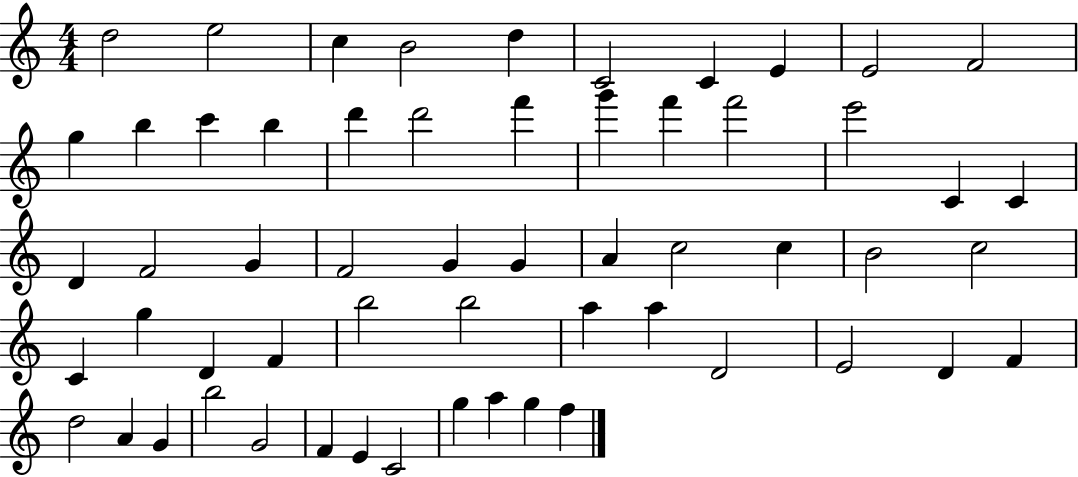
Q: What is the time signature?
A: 4/4